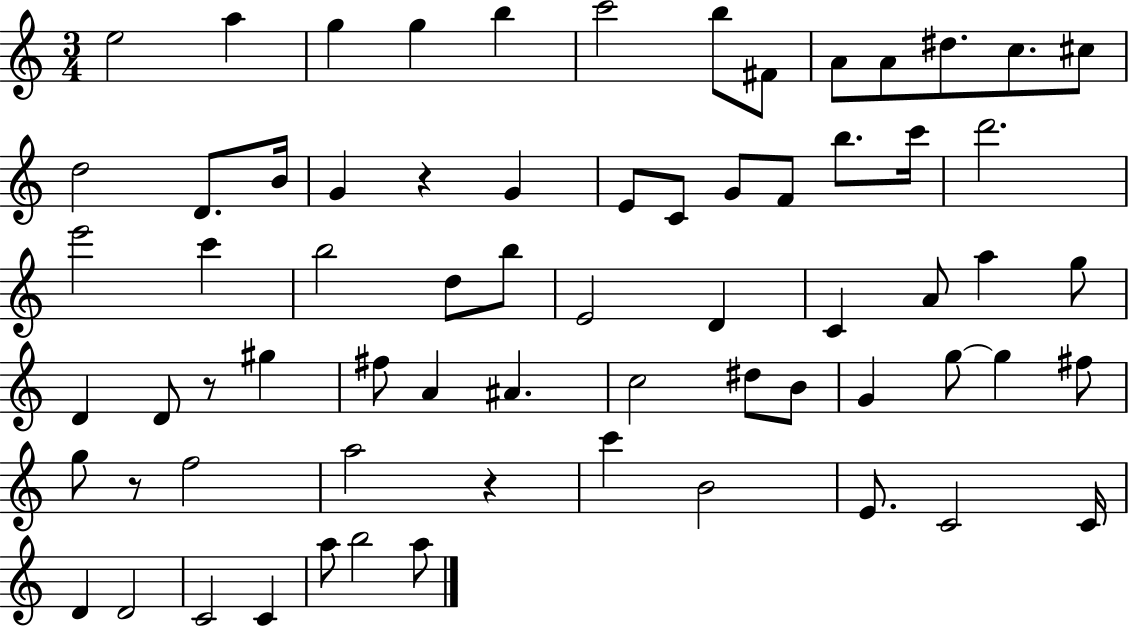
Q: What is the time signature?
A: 3/4